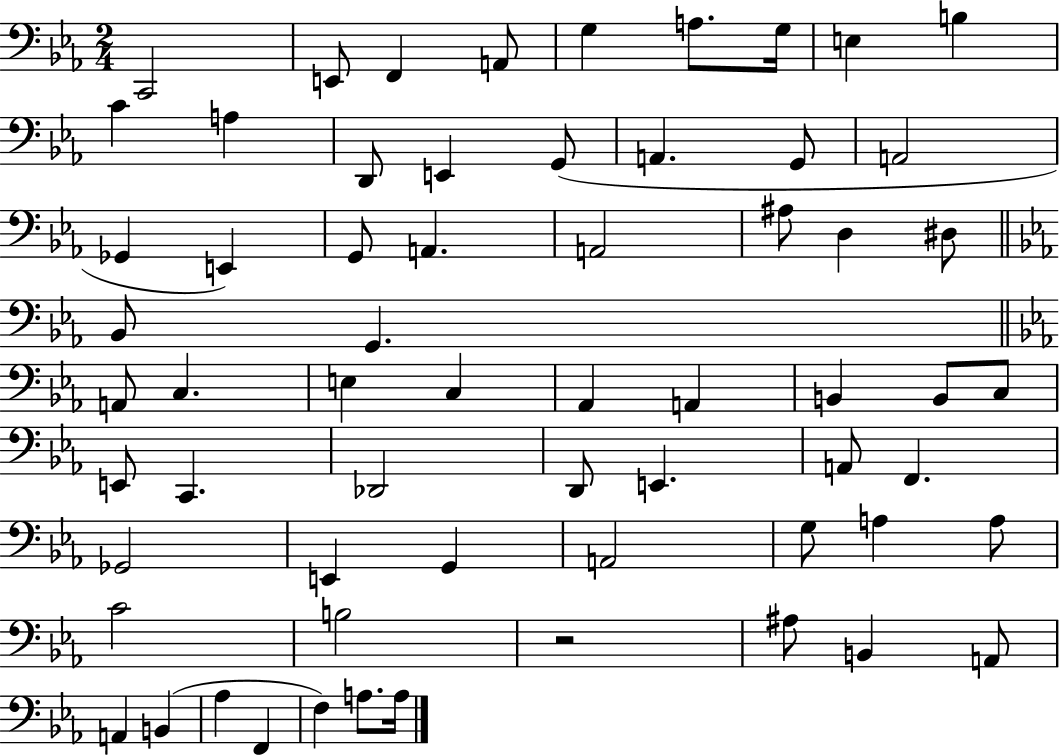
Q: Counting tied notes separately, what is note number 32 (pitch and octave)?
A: Ab2